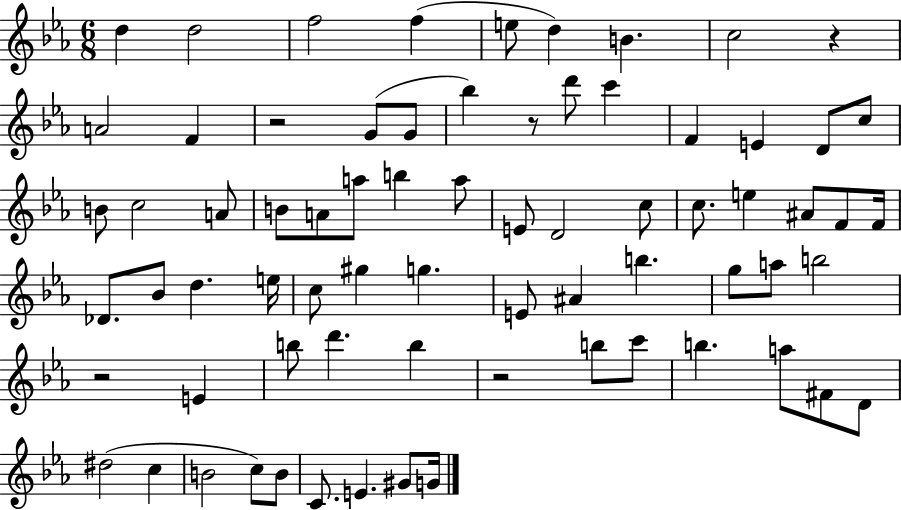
D5/q D5/h F5/h F5/q E5/e D5/q B4/q. C5/h R/q A4/h F4/q R/h G4/e G4/e Bb5/q R/e D6/e C6/q F4/q E4/q D4/e C5/e B4/e C5/h A4/e B4/e A4/e A5/e B5/q A5/e E4/e D4/h C5/e C5/e. E5/q A#4/e F4/e F4/s Db4/e. Bb4/e D5/q. E5/s C5/e G#5/q G5/q. E4/e A#4/q B5/q. G5/e A5/e B5/h R/h E4/q B5/e D6/q. B5/q R/h B5/e C6/e B5/q. A5/e F#4/e D4/e D#5/h C5/q B4/h C5/e B4/e C4/e. E4/q. G#4/e G4/s